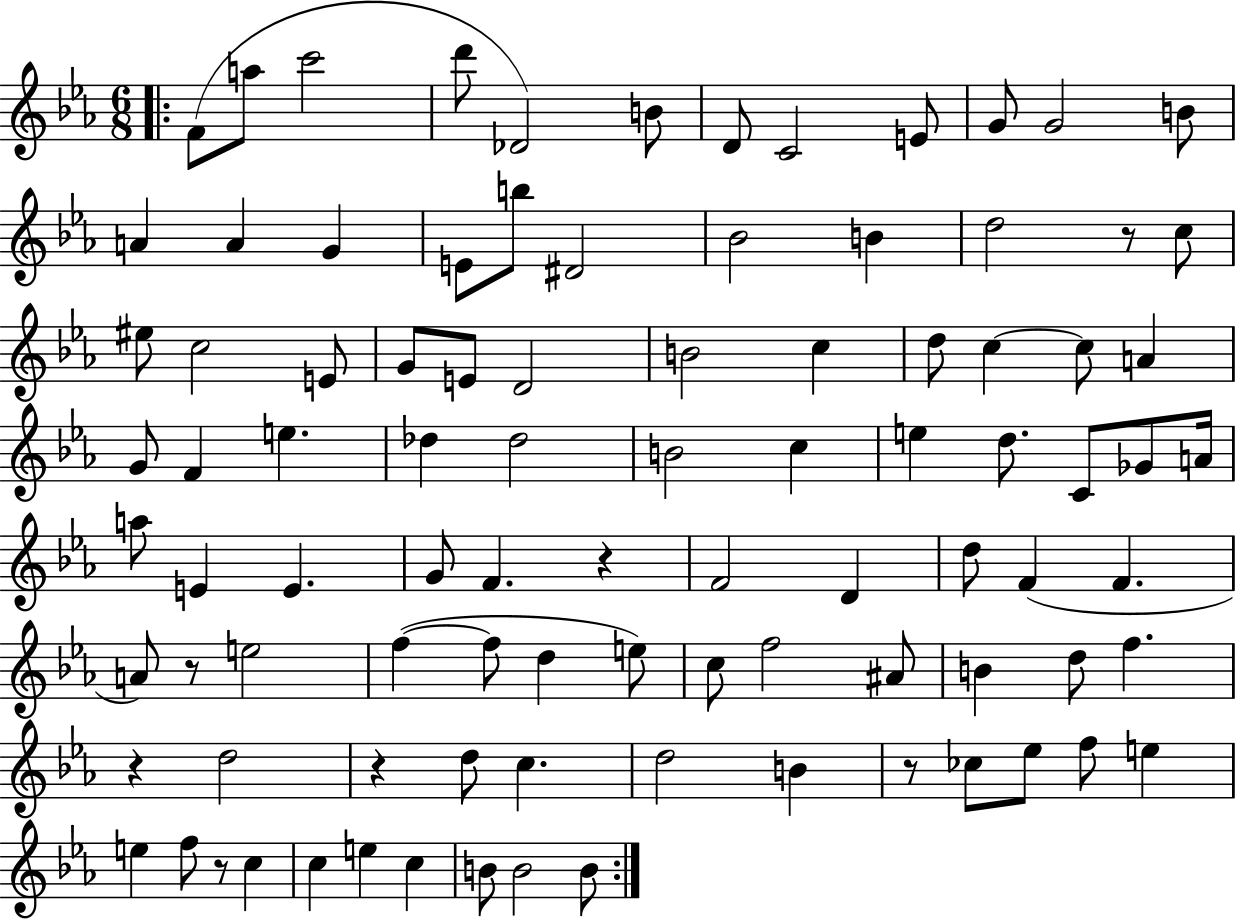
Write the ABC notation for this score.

X:1
T:
M:6/8
L:1/8
K:Eb
|: (F =a c'4 | d' _D4) =B | D C4 =E | G G4 =B |
=A2 =A2 G2 | =E =b ^D4 | B4 =B2 | d4 z c |
^e c4 =E | G =E D4 | =B4 c2 | d c2- c =A2 |
G F2 =e3 | _d2 _d4 | =B4 c2 | =e2 d3/2 C _G =A/2 |
=a =E2 =E3 | G F3 z2 | F4 D2 | d (F2 F3 |
=A) z =e4 | (f2- f d2 =e) | c f4 ^A | =B2 d f3 |
z2 d4 | z2 d c3 | d4 =B2 | z _c e f =e2 |
=e2 f z c2 | c2 =e2 c2 | =B =B4 =B :|